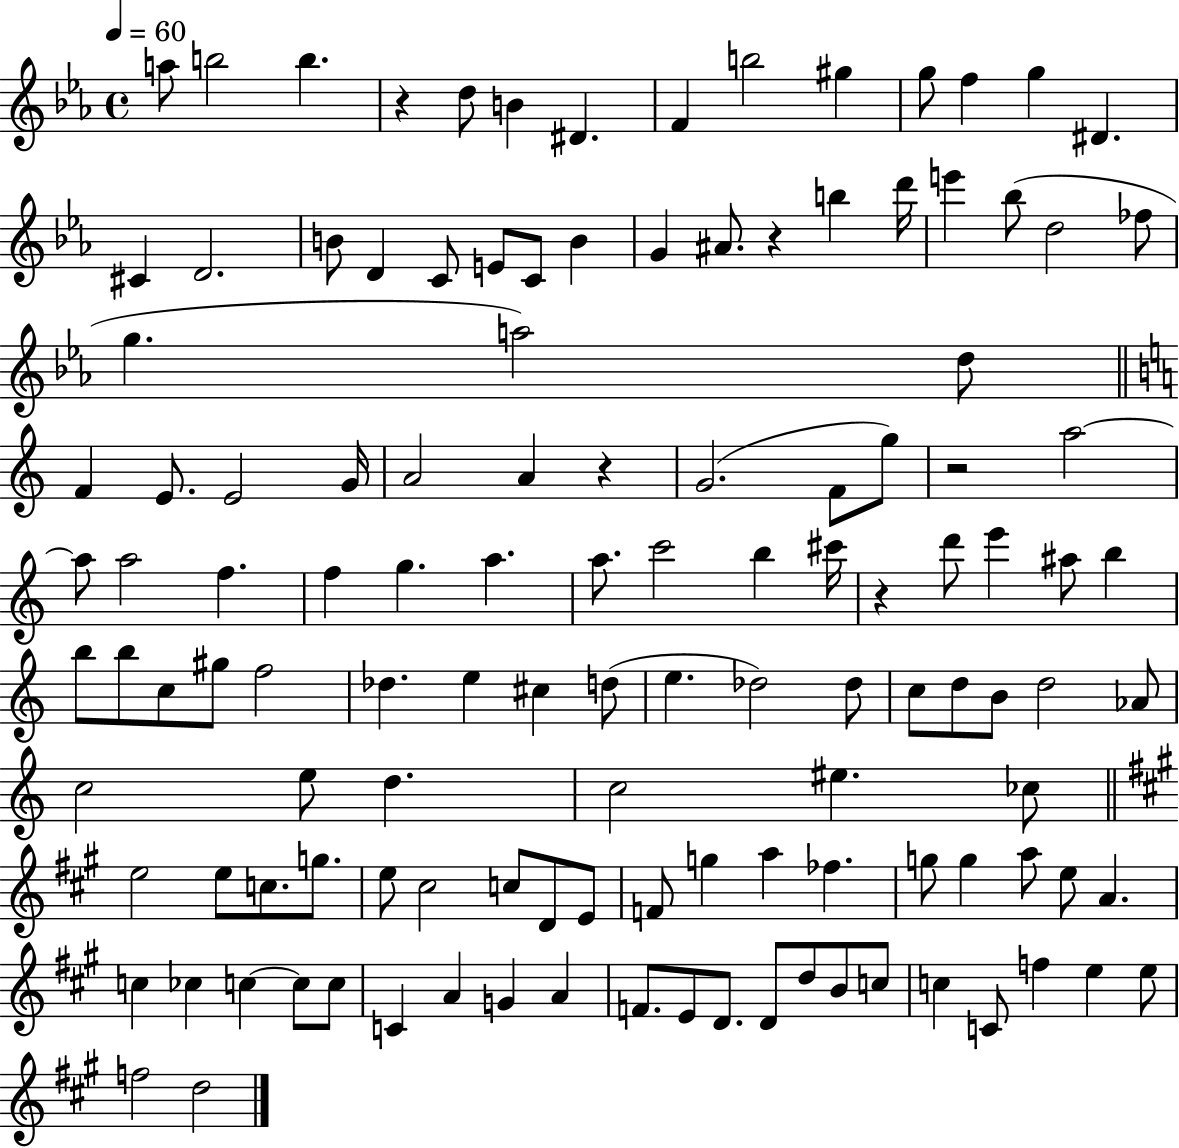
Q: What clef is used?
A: treble